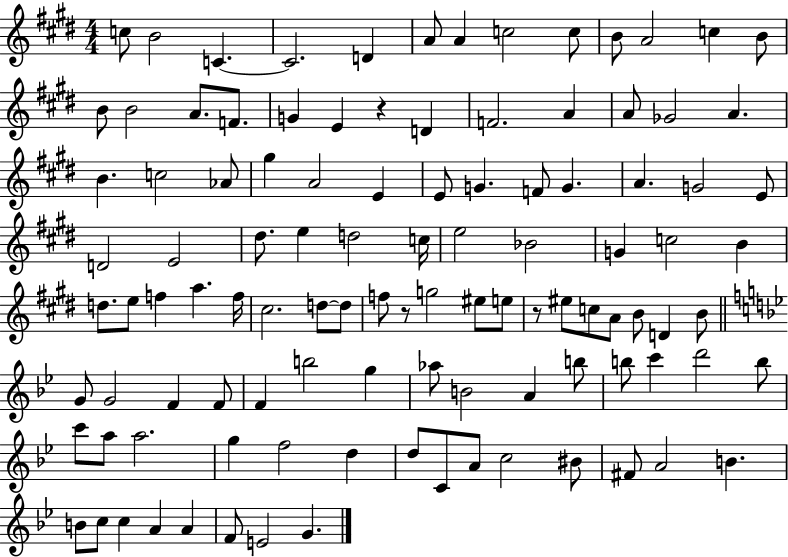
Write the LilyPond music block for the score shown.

{
  \clef treble
  \numericTimeSignature
  \time 4/4
  \key e \major
  c''8 b'2 c'4.~ | c'2. d'4 | a'8 a'4 c''2 c''8 | b'8 a'2 c''4 b'8 | \break b'8 b'2 a'8. f'8. | g'4 e'4 r4 d'4 | f'2. a'4 | a'8 ges'2 a'4. | \break b'4. c''2 aes'8 | gis''4 a'2 e'4 | e'8 g'4. f'8 g'4. | a'4. g'2 e'8 | \break d'2 e'2 | dis''8. e''4 d''2 c''16 | e''2 bes'2 | g'4 c''2 b'4 | \break d''8. e''8 f''4 a''4. f''16 | cis''2. d''8~ d''8 | f''8 r8 g''2 eis''8 e''8 | r8 eis''8 c''8 a'8 b'8 d'4 b'8 | \break \bar "||" \break \key g \minor g'8 g'2 f'4 f'8 | f'4 b''2 g''4 | aes''8 b'2 a'4 b''8 | b''8 c'''4 d'''2 b''8 | \break c'''8 a''8 a''2. | g''4 f''2 d''4 | d''8 c'8 a'8 c''2 bis'8 | fis'8 a'2 b'4. | \break b'8 c''8 c''4 a'4 a'4 | f'8 e'2 g'4. | \bar "|."
}